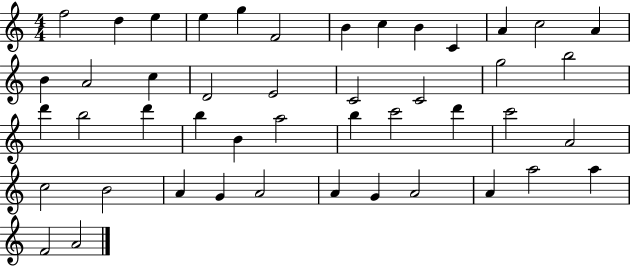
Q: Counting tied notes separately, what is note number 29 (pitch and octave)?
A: B5